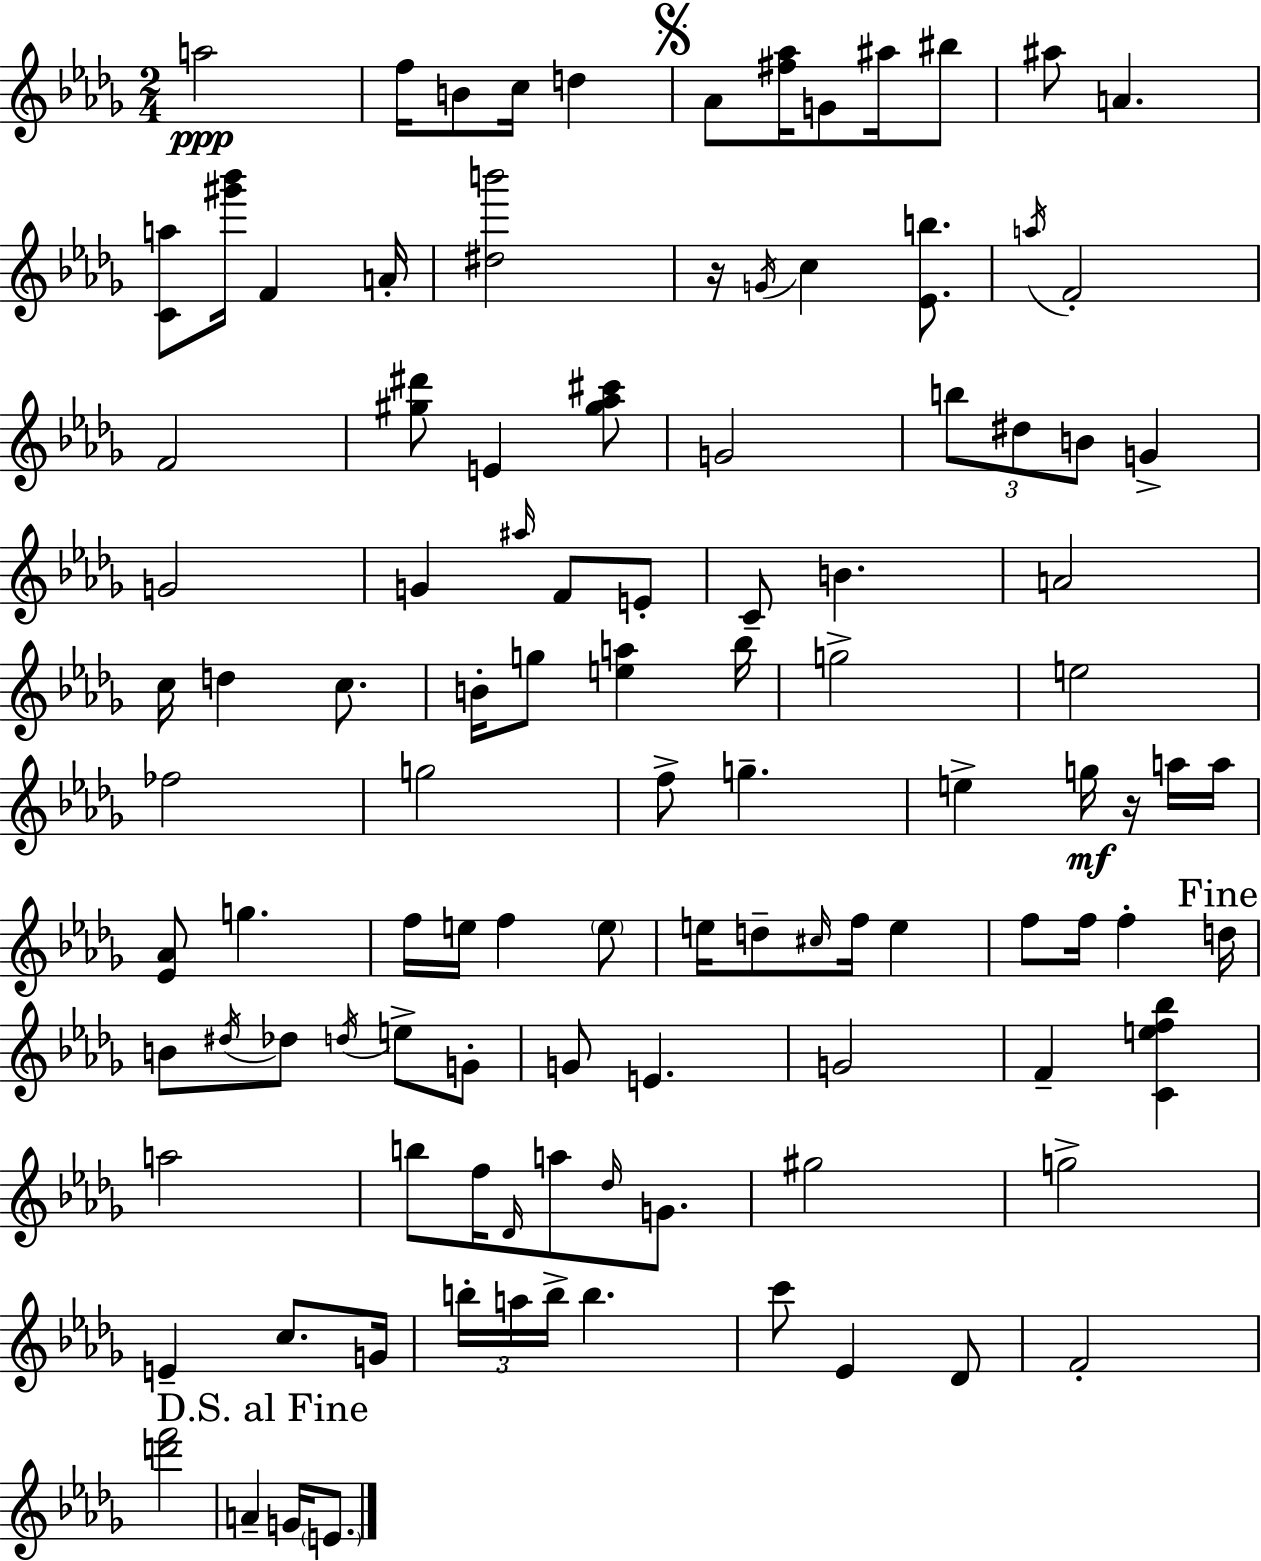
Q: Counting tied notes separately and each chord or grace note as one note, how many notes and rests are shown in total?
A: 108